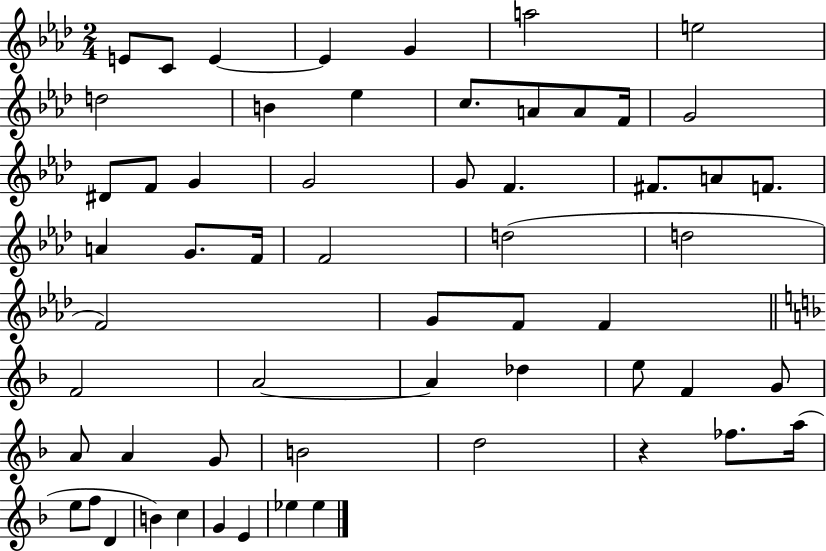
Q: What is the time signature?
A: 2/4